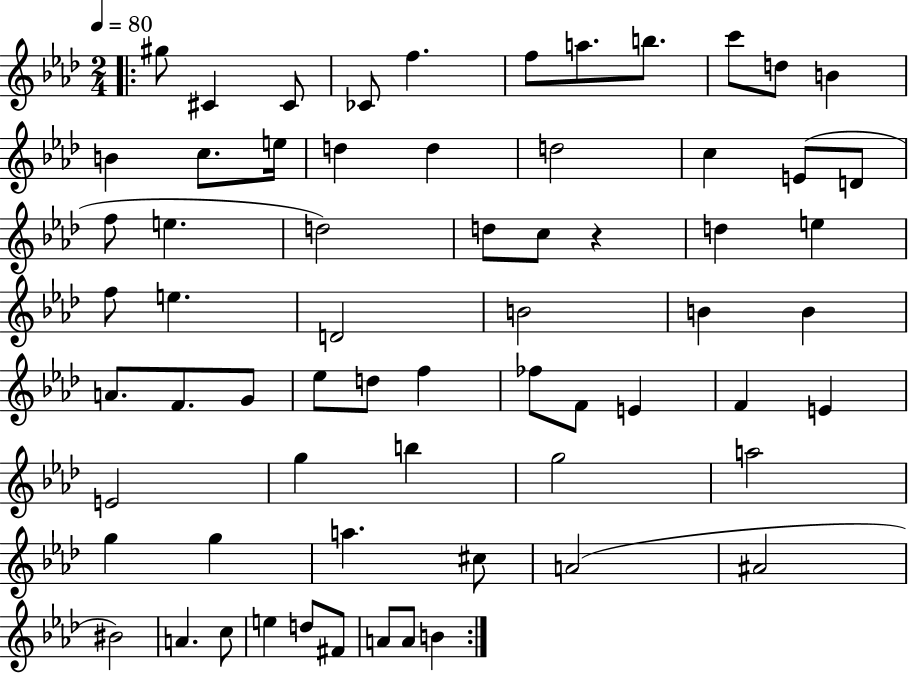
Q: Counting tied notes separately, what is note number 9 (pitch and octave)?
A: C6